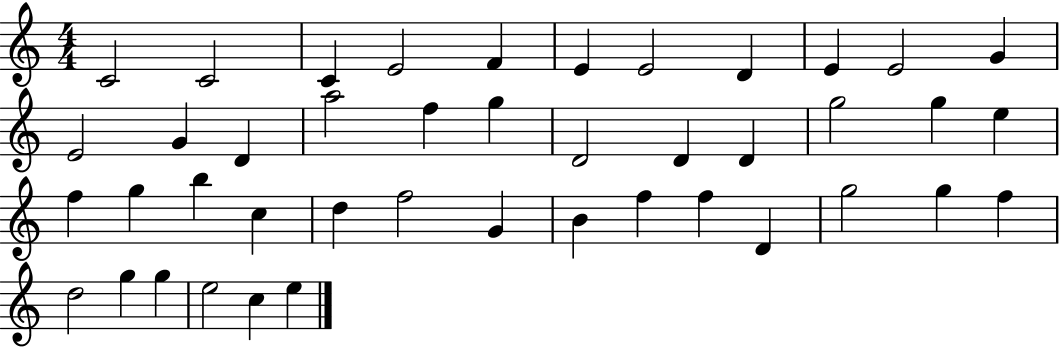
{
  \clef treble
  \numericTimeSignature
  \time 4/4
  \key c \major
  c'2 c'2 | c'4 e'2 f'4 | e'4 e'2 d'4 | e'4 e'2 g'4 | \break e'2 g'4 d'4 | a''2 f''4 g''4 | d'2 d'4 d'4 | g''2 g''4 e''4 | \break f''4 g''4 b''4 c''4 | d''4 f''2 g'4 | b'4 f''4 f''4 d'4 | g''2 g''4 f''4 | \break d''2 g''4 g''4 | e''2 c''4 e''4 | \bar "|."
}